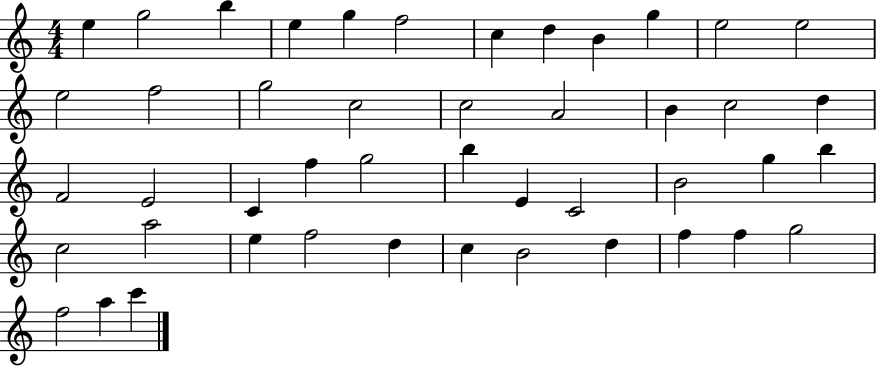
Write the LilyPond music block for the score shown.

{
  \clef treble
  \numericTimeSignature
  \time 4/4
  \key c \major
  e''4 g''2 b''4 | e''4 g''4 f''2 | c''4 d''4 b'4 g''4 | e''2 e''2 | \break e''2 f''2 | g''2 c''2 | c''2 a'2 | b'4 c''2 d''4 | \break f'2 e'2 | c'4 f''4 g''2 | b''4 e'4 c'2 | b'2 g''4 b''4 | \break c''2 a''2 | e''4 f''2 d''4 | c''4 b'2 d''4 | f''4 f''4 g''2 | \break f''2 a''4 c'''4 | \bar "|."
}